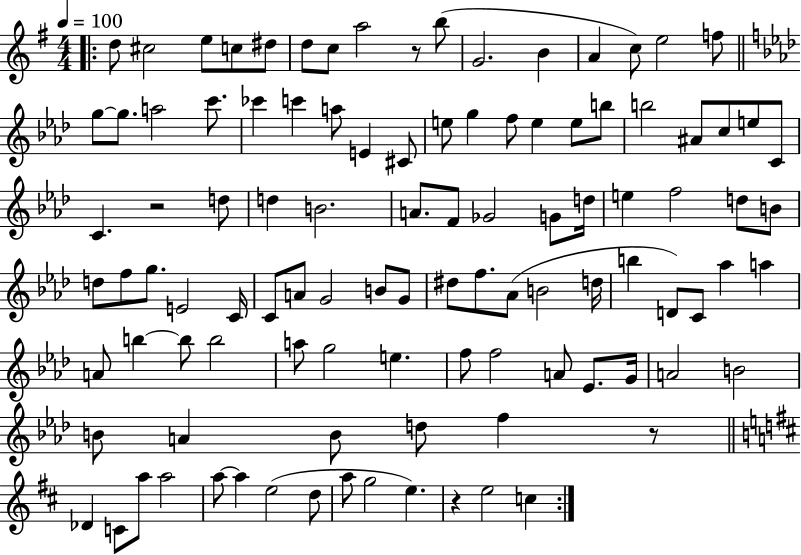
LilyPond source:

{
  \clef treble
  \numericTimeSignature
  \time 4/4
  \key g \major
  \tempo 4 = 100
  \repeat volta 2 { \bar ".|:" d''8 cis''2 e''8 c''8 dis''8 | d''8 c''8 a''2 r8 b''8( | g'2. b'4 | a'4 c''8) e''2 f''8 | \break \bar "||" \break \key f \minor g''8~ g''8. a''2 c'''8. | ces'''4 c'''4 a''8 e'4 cis'8 | e''8 g''4 f''8 e''4 e''8 b''8 | b''2 ais'8 c''8 e''8 c'8 | \break c'4. r2 d''8 | d''4 b'2. | a'8. f'8 ges'2 g'8 d''16 | e''4 f''2 d''8 b'8 | \break d''8 f''8 g''8. e'2 c'16 | c'8 a'8 g'2 b'8 g'8 | dis''8 f''8. aes'8( b'2 d''16 | b''4 d'8) c'8 aes''4 a''4 | \break a'8 b''4~ b''8 b''2 | a''8 g''2 e''4. | f''8 f''2 a'8 ees'8. g'16 | a'2 b'2 | \break b'8 a'4 b'8 d''8 f''4 r8 | \bar "||" \break \key b \minor des'4 c'8 a''8 a''2 | a''8~ a''4 e''2( d''8 | a''8 g''2 e''4.) | r4 e''2 c''4 | \break }
}